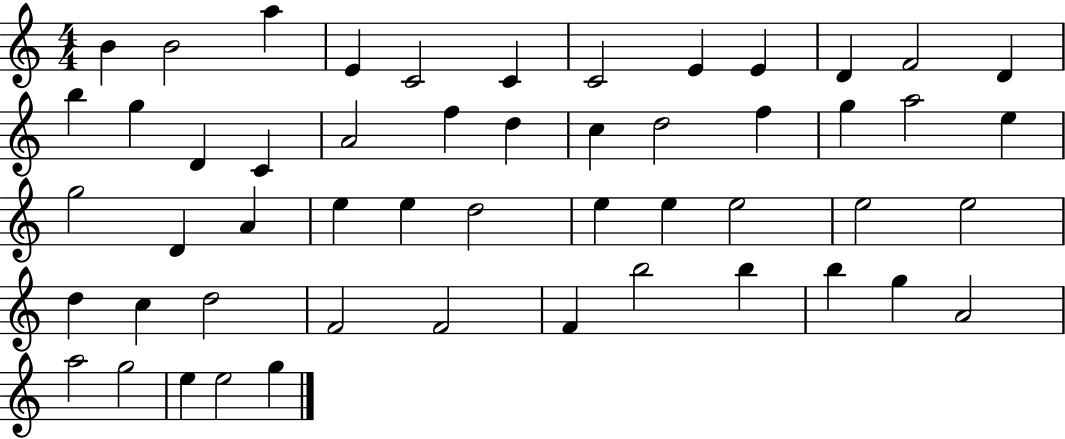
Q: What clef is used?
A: treble